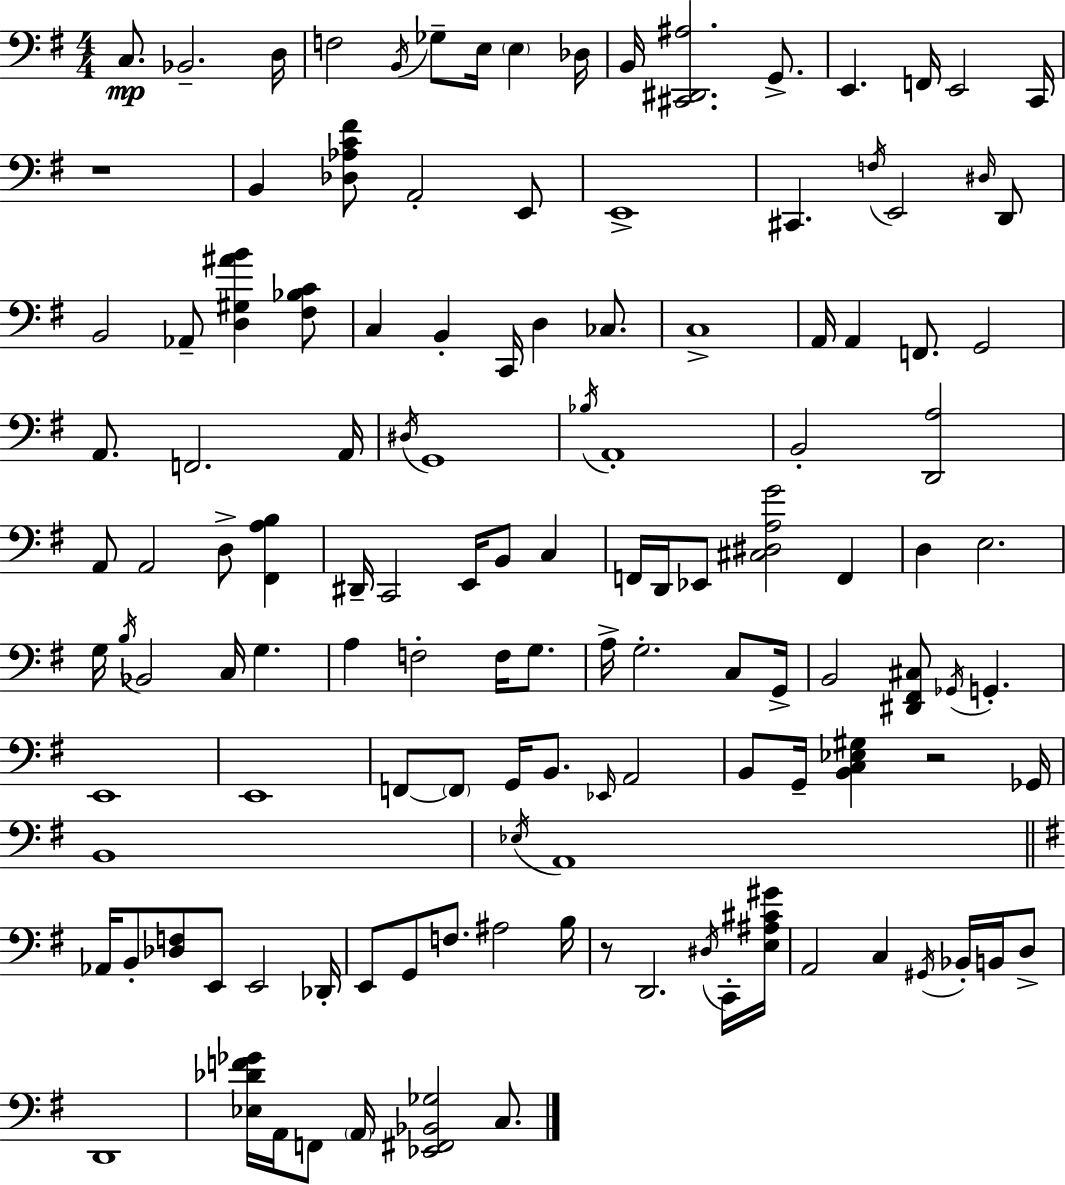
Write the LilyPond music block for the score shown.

{
  \clef bass
  \numericTimeSignature
  \time 4/4
  \key g \major
  c8.\mp bes,2.-- d16 | f2 \acciaccatura { b,16 } ges8-- e16 \parenthesize e4 des16 | b,16 <cis, dis, ais>2. g,8.-> | e,4. f,16 e,2 c,16 | \break r1 | b,4 <des aes c' fis'>8 a,2-. e,8 | e,1-> | cis,4. \acciaccatura { f16 } e,2 \grace { dis16 } d,8 | \break b,2 aes,8-- <d gis ais' b'>4 <fis bes c'>8 | c4 b,4-. c,16 d4 ces8. | c1-> | a,16 a,4 f,8. g,2 | \break a,8. f,2. a,16 | \acciaccatura { dis16 } g,1 | \acciaccatura { bes16 } a,1-. | b,2-. <d, a>2 | \break a,8 a,2 d8-> <fis, a b>4 | dis,16-- c,2 e,16 b,8 c4 | f,16 d,16 ees,8 <cis dis a g'>2 f,4 | d4 e2. | \break g16 \acciaccatura { b16 } bes,2 c16 g4. | a4 f2-. f16 g8. | a16-> g2.-. c8 g,16-> | b,2 <dis, fis, cis>8 \acciaccatura { ges,16 } g,4.-. | \break e,1 | e,1 | f,8~ \parenthesize f,8 g,16 b,8. \grace { ees,16 } a,2 | b,8 g,16-- <b, c ees gis>4 r2 ges,16 | \break b,1 | \acciaccatura { ees16 } a,1 | \bar "||" \break \key g \major aes,16 b,8-. <des f>8 e,8 e,2 des,16-. | e,8 g,8 f8. ais2 b16 | r8 d,2. \acciaccatura { dis16 } c,16-. <e ais cis' gis'>16 | a,2 c4 \acciaccatura { gis,16 } bes,16-. b,16 d8-> | \break d,1 | <ees des' f' ges'>16 a,16 f,8 \parenthesize a,16 <ees, fis, bes, ges>2 c8. | \bar "|."
}